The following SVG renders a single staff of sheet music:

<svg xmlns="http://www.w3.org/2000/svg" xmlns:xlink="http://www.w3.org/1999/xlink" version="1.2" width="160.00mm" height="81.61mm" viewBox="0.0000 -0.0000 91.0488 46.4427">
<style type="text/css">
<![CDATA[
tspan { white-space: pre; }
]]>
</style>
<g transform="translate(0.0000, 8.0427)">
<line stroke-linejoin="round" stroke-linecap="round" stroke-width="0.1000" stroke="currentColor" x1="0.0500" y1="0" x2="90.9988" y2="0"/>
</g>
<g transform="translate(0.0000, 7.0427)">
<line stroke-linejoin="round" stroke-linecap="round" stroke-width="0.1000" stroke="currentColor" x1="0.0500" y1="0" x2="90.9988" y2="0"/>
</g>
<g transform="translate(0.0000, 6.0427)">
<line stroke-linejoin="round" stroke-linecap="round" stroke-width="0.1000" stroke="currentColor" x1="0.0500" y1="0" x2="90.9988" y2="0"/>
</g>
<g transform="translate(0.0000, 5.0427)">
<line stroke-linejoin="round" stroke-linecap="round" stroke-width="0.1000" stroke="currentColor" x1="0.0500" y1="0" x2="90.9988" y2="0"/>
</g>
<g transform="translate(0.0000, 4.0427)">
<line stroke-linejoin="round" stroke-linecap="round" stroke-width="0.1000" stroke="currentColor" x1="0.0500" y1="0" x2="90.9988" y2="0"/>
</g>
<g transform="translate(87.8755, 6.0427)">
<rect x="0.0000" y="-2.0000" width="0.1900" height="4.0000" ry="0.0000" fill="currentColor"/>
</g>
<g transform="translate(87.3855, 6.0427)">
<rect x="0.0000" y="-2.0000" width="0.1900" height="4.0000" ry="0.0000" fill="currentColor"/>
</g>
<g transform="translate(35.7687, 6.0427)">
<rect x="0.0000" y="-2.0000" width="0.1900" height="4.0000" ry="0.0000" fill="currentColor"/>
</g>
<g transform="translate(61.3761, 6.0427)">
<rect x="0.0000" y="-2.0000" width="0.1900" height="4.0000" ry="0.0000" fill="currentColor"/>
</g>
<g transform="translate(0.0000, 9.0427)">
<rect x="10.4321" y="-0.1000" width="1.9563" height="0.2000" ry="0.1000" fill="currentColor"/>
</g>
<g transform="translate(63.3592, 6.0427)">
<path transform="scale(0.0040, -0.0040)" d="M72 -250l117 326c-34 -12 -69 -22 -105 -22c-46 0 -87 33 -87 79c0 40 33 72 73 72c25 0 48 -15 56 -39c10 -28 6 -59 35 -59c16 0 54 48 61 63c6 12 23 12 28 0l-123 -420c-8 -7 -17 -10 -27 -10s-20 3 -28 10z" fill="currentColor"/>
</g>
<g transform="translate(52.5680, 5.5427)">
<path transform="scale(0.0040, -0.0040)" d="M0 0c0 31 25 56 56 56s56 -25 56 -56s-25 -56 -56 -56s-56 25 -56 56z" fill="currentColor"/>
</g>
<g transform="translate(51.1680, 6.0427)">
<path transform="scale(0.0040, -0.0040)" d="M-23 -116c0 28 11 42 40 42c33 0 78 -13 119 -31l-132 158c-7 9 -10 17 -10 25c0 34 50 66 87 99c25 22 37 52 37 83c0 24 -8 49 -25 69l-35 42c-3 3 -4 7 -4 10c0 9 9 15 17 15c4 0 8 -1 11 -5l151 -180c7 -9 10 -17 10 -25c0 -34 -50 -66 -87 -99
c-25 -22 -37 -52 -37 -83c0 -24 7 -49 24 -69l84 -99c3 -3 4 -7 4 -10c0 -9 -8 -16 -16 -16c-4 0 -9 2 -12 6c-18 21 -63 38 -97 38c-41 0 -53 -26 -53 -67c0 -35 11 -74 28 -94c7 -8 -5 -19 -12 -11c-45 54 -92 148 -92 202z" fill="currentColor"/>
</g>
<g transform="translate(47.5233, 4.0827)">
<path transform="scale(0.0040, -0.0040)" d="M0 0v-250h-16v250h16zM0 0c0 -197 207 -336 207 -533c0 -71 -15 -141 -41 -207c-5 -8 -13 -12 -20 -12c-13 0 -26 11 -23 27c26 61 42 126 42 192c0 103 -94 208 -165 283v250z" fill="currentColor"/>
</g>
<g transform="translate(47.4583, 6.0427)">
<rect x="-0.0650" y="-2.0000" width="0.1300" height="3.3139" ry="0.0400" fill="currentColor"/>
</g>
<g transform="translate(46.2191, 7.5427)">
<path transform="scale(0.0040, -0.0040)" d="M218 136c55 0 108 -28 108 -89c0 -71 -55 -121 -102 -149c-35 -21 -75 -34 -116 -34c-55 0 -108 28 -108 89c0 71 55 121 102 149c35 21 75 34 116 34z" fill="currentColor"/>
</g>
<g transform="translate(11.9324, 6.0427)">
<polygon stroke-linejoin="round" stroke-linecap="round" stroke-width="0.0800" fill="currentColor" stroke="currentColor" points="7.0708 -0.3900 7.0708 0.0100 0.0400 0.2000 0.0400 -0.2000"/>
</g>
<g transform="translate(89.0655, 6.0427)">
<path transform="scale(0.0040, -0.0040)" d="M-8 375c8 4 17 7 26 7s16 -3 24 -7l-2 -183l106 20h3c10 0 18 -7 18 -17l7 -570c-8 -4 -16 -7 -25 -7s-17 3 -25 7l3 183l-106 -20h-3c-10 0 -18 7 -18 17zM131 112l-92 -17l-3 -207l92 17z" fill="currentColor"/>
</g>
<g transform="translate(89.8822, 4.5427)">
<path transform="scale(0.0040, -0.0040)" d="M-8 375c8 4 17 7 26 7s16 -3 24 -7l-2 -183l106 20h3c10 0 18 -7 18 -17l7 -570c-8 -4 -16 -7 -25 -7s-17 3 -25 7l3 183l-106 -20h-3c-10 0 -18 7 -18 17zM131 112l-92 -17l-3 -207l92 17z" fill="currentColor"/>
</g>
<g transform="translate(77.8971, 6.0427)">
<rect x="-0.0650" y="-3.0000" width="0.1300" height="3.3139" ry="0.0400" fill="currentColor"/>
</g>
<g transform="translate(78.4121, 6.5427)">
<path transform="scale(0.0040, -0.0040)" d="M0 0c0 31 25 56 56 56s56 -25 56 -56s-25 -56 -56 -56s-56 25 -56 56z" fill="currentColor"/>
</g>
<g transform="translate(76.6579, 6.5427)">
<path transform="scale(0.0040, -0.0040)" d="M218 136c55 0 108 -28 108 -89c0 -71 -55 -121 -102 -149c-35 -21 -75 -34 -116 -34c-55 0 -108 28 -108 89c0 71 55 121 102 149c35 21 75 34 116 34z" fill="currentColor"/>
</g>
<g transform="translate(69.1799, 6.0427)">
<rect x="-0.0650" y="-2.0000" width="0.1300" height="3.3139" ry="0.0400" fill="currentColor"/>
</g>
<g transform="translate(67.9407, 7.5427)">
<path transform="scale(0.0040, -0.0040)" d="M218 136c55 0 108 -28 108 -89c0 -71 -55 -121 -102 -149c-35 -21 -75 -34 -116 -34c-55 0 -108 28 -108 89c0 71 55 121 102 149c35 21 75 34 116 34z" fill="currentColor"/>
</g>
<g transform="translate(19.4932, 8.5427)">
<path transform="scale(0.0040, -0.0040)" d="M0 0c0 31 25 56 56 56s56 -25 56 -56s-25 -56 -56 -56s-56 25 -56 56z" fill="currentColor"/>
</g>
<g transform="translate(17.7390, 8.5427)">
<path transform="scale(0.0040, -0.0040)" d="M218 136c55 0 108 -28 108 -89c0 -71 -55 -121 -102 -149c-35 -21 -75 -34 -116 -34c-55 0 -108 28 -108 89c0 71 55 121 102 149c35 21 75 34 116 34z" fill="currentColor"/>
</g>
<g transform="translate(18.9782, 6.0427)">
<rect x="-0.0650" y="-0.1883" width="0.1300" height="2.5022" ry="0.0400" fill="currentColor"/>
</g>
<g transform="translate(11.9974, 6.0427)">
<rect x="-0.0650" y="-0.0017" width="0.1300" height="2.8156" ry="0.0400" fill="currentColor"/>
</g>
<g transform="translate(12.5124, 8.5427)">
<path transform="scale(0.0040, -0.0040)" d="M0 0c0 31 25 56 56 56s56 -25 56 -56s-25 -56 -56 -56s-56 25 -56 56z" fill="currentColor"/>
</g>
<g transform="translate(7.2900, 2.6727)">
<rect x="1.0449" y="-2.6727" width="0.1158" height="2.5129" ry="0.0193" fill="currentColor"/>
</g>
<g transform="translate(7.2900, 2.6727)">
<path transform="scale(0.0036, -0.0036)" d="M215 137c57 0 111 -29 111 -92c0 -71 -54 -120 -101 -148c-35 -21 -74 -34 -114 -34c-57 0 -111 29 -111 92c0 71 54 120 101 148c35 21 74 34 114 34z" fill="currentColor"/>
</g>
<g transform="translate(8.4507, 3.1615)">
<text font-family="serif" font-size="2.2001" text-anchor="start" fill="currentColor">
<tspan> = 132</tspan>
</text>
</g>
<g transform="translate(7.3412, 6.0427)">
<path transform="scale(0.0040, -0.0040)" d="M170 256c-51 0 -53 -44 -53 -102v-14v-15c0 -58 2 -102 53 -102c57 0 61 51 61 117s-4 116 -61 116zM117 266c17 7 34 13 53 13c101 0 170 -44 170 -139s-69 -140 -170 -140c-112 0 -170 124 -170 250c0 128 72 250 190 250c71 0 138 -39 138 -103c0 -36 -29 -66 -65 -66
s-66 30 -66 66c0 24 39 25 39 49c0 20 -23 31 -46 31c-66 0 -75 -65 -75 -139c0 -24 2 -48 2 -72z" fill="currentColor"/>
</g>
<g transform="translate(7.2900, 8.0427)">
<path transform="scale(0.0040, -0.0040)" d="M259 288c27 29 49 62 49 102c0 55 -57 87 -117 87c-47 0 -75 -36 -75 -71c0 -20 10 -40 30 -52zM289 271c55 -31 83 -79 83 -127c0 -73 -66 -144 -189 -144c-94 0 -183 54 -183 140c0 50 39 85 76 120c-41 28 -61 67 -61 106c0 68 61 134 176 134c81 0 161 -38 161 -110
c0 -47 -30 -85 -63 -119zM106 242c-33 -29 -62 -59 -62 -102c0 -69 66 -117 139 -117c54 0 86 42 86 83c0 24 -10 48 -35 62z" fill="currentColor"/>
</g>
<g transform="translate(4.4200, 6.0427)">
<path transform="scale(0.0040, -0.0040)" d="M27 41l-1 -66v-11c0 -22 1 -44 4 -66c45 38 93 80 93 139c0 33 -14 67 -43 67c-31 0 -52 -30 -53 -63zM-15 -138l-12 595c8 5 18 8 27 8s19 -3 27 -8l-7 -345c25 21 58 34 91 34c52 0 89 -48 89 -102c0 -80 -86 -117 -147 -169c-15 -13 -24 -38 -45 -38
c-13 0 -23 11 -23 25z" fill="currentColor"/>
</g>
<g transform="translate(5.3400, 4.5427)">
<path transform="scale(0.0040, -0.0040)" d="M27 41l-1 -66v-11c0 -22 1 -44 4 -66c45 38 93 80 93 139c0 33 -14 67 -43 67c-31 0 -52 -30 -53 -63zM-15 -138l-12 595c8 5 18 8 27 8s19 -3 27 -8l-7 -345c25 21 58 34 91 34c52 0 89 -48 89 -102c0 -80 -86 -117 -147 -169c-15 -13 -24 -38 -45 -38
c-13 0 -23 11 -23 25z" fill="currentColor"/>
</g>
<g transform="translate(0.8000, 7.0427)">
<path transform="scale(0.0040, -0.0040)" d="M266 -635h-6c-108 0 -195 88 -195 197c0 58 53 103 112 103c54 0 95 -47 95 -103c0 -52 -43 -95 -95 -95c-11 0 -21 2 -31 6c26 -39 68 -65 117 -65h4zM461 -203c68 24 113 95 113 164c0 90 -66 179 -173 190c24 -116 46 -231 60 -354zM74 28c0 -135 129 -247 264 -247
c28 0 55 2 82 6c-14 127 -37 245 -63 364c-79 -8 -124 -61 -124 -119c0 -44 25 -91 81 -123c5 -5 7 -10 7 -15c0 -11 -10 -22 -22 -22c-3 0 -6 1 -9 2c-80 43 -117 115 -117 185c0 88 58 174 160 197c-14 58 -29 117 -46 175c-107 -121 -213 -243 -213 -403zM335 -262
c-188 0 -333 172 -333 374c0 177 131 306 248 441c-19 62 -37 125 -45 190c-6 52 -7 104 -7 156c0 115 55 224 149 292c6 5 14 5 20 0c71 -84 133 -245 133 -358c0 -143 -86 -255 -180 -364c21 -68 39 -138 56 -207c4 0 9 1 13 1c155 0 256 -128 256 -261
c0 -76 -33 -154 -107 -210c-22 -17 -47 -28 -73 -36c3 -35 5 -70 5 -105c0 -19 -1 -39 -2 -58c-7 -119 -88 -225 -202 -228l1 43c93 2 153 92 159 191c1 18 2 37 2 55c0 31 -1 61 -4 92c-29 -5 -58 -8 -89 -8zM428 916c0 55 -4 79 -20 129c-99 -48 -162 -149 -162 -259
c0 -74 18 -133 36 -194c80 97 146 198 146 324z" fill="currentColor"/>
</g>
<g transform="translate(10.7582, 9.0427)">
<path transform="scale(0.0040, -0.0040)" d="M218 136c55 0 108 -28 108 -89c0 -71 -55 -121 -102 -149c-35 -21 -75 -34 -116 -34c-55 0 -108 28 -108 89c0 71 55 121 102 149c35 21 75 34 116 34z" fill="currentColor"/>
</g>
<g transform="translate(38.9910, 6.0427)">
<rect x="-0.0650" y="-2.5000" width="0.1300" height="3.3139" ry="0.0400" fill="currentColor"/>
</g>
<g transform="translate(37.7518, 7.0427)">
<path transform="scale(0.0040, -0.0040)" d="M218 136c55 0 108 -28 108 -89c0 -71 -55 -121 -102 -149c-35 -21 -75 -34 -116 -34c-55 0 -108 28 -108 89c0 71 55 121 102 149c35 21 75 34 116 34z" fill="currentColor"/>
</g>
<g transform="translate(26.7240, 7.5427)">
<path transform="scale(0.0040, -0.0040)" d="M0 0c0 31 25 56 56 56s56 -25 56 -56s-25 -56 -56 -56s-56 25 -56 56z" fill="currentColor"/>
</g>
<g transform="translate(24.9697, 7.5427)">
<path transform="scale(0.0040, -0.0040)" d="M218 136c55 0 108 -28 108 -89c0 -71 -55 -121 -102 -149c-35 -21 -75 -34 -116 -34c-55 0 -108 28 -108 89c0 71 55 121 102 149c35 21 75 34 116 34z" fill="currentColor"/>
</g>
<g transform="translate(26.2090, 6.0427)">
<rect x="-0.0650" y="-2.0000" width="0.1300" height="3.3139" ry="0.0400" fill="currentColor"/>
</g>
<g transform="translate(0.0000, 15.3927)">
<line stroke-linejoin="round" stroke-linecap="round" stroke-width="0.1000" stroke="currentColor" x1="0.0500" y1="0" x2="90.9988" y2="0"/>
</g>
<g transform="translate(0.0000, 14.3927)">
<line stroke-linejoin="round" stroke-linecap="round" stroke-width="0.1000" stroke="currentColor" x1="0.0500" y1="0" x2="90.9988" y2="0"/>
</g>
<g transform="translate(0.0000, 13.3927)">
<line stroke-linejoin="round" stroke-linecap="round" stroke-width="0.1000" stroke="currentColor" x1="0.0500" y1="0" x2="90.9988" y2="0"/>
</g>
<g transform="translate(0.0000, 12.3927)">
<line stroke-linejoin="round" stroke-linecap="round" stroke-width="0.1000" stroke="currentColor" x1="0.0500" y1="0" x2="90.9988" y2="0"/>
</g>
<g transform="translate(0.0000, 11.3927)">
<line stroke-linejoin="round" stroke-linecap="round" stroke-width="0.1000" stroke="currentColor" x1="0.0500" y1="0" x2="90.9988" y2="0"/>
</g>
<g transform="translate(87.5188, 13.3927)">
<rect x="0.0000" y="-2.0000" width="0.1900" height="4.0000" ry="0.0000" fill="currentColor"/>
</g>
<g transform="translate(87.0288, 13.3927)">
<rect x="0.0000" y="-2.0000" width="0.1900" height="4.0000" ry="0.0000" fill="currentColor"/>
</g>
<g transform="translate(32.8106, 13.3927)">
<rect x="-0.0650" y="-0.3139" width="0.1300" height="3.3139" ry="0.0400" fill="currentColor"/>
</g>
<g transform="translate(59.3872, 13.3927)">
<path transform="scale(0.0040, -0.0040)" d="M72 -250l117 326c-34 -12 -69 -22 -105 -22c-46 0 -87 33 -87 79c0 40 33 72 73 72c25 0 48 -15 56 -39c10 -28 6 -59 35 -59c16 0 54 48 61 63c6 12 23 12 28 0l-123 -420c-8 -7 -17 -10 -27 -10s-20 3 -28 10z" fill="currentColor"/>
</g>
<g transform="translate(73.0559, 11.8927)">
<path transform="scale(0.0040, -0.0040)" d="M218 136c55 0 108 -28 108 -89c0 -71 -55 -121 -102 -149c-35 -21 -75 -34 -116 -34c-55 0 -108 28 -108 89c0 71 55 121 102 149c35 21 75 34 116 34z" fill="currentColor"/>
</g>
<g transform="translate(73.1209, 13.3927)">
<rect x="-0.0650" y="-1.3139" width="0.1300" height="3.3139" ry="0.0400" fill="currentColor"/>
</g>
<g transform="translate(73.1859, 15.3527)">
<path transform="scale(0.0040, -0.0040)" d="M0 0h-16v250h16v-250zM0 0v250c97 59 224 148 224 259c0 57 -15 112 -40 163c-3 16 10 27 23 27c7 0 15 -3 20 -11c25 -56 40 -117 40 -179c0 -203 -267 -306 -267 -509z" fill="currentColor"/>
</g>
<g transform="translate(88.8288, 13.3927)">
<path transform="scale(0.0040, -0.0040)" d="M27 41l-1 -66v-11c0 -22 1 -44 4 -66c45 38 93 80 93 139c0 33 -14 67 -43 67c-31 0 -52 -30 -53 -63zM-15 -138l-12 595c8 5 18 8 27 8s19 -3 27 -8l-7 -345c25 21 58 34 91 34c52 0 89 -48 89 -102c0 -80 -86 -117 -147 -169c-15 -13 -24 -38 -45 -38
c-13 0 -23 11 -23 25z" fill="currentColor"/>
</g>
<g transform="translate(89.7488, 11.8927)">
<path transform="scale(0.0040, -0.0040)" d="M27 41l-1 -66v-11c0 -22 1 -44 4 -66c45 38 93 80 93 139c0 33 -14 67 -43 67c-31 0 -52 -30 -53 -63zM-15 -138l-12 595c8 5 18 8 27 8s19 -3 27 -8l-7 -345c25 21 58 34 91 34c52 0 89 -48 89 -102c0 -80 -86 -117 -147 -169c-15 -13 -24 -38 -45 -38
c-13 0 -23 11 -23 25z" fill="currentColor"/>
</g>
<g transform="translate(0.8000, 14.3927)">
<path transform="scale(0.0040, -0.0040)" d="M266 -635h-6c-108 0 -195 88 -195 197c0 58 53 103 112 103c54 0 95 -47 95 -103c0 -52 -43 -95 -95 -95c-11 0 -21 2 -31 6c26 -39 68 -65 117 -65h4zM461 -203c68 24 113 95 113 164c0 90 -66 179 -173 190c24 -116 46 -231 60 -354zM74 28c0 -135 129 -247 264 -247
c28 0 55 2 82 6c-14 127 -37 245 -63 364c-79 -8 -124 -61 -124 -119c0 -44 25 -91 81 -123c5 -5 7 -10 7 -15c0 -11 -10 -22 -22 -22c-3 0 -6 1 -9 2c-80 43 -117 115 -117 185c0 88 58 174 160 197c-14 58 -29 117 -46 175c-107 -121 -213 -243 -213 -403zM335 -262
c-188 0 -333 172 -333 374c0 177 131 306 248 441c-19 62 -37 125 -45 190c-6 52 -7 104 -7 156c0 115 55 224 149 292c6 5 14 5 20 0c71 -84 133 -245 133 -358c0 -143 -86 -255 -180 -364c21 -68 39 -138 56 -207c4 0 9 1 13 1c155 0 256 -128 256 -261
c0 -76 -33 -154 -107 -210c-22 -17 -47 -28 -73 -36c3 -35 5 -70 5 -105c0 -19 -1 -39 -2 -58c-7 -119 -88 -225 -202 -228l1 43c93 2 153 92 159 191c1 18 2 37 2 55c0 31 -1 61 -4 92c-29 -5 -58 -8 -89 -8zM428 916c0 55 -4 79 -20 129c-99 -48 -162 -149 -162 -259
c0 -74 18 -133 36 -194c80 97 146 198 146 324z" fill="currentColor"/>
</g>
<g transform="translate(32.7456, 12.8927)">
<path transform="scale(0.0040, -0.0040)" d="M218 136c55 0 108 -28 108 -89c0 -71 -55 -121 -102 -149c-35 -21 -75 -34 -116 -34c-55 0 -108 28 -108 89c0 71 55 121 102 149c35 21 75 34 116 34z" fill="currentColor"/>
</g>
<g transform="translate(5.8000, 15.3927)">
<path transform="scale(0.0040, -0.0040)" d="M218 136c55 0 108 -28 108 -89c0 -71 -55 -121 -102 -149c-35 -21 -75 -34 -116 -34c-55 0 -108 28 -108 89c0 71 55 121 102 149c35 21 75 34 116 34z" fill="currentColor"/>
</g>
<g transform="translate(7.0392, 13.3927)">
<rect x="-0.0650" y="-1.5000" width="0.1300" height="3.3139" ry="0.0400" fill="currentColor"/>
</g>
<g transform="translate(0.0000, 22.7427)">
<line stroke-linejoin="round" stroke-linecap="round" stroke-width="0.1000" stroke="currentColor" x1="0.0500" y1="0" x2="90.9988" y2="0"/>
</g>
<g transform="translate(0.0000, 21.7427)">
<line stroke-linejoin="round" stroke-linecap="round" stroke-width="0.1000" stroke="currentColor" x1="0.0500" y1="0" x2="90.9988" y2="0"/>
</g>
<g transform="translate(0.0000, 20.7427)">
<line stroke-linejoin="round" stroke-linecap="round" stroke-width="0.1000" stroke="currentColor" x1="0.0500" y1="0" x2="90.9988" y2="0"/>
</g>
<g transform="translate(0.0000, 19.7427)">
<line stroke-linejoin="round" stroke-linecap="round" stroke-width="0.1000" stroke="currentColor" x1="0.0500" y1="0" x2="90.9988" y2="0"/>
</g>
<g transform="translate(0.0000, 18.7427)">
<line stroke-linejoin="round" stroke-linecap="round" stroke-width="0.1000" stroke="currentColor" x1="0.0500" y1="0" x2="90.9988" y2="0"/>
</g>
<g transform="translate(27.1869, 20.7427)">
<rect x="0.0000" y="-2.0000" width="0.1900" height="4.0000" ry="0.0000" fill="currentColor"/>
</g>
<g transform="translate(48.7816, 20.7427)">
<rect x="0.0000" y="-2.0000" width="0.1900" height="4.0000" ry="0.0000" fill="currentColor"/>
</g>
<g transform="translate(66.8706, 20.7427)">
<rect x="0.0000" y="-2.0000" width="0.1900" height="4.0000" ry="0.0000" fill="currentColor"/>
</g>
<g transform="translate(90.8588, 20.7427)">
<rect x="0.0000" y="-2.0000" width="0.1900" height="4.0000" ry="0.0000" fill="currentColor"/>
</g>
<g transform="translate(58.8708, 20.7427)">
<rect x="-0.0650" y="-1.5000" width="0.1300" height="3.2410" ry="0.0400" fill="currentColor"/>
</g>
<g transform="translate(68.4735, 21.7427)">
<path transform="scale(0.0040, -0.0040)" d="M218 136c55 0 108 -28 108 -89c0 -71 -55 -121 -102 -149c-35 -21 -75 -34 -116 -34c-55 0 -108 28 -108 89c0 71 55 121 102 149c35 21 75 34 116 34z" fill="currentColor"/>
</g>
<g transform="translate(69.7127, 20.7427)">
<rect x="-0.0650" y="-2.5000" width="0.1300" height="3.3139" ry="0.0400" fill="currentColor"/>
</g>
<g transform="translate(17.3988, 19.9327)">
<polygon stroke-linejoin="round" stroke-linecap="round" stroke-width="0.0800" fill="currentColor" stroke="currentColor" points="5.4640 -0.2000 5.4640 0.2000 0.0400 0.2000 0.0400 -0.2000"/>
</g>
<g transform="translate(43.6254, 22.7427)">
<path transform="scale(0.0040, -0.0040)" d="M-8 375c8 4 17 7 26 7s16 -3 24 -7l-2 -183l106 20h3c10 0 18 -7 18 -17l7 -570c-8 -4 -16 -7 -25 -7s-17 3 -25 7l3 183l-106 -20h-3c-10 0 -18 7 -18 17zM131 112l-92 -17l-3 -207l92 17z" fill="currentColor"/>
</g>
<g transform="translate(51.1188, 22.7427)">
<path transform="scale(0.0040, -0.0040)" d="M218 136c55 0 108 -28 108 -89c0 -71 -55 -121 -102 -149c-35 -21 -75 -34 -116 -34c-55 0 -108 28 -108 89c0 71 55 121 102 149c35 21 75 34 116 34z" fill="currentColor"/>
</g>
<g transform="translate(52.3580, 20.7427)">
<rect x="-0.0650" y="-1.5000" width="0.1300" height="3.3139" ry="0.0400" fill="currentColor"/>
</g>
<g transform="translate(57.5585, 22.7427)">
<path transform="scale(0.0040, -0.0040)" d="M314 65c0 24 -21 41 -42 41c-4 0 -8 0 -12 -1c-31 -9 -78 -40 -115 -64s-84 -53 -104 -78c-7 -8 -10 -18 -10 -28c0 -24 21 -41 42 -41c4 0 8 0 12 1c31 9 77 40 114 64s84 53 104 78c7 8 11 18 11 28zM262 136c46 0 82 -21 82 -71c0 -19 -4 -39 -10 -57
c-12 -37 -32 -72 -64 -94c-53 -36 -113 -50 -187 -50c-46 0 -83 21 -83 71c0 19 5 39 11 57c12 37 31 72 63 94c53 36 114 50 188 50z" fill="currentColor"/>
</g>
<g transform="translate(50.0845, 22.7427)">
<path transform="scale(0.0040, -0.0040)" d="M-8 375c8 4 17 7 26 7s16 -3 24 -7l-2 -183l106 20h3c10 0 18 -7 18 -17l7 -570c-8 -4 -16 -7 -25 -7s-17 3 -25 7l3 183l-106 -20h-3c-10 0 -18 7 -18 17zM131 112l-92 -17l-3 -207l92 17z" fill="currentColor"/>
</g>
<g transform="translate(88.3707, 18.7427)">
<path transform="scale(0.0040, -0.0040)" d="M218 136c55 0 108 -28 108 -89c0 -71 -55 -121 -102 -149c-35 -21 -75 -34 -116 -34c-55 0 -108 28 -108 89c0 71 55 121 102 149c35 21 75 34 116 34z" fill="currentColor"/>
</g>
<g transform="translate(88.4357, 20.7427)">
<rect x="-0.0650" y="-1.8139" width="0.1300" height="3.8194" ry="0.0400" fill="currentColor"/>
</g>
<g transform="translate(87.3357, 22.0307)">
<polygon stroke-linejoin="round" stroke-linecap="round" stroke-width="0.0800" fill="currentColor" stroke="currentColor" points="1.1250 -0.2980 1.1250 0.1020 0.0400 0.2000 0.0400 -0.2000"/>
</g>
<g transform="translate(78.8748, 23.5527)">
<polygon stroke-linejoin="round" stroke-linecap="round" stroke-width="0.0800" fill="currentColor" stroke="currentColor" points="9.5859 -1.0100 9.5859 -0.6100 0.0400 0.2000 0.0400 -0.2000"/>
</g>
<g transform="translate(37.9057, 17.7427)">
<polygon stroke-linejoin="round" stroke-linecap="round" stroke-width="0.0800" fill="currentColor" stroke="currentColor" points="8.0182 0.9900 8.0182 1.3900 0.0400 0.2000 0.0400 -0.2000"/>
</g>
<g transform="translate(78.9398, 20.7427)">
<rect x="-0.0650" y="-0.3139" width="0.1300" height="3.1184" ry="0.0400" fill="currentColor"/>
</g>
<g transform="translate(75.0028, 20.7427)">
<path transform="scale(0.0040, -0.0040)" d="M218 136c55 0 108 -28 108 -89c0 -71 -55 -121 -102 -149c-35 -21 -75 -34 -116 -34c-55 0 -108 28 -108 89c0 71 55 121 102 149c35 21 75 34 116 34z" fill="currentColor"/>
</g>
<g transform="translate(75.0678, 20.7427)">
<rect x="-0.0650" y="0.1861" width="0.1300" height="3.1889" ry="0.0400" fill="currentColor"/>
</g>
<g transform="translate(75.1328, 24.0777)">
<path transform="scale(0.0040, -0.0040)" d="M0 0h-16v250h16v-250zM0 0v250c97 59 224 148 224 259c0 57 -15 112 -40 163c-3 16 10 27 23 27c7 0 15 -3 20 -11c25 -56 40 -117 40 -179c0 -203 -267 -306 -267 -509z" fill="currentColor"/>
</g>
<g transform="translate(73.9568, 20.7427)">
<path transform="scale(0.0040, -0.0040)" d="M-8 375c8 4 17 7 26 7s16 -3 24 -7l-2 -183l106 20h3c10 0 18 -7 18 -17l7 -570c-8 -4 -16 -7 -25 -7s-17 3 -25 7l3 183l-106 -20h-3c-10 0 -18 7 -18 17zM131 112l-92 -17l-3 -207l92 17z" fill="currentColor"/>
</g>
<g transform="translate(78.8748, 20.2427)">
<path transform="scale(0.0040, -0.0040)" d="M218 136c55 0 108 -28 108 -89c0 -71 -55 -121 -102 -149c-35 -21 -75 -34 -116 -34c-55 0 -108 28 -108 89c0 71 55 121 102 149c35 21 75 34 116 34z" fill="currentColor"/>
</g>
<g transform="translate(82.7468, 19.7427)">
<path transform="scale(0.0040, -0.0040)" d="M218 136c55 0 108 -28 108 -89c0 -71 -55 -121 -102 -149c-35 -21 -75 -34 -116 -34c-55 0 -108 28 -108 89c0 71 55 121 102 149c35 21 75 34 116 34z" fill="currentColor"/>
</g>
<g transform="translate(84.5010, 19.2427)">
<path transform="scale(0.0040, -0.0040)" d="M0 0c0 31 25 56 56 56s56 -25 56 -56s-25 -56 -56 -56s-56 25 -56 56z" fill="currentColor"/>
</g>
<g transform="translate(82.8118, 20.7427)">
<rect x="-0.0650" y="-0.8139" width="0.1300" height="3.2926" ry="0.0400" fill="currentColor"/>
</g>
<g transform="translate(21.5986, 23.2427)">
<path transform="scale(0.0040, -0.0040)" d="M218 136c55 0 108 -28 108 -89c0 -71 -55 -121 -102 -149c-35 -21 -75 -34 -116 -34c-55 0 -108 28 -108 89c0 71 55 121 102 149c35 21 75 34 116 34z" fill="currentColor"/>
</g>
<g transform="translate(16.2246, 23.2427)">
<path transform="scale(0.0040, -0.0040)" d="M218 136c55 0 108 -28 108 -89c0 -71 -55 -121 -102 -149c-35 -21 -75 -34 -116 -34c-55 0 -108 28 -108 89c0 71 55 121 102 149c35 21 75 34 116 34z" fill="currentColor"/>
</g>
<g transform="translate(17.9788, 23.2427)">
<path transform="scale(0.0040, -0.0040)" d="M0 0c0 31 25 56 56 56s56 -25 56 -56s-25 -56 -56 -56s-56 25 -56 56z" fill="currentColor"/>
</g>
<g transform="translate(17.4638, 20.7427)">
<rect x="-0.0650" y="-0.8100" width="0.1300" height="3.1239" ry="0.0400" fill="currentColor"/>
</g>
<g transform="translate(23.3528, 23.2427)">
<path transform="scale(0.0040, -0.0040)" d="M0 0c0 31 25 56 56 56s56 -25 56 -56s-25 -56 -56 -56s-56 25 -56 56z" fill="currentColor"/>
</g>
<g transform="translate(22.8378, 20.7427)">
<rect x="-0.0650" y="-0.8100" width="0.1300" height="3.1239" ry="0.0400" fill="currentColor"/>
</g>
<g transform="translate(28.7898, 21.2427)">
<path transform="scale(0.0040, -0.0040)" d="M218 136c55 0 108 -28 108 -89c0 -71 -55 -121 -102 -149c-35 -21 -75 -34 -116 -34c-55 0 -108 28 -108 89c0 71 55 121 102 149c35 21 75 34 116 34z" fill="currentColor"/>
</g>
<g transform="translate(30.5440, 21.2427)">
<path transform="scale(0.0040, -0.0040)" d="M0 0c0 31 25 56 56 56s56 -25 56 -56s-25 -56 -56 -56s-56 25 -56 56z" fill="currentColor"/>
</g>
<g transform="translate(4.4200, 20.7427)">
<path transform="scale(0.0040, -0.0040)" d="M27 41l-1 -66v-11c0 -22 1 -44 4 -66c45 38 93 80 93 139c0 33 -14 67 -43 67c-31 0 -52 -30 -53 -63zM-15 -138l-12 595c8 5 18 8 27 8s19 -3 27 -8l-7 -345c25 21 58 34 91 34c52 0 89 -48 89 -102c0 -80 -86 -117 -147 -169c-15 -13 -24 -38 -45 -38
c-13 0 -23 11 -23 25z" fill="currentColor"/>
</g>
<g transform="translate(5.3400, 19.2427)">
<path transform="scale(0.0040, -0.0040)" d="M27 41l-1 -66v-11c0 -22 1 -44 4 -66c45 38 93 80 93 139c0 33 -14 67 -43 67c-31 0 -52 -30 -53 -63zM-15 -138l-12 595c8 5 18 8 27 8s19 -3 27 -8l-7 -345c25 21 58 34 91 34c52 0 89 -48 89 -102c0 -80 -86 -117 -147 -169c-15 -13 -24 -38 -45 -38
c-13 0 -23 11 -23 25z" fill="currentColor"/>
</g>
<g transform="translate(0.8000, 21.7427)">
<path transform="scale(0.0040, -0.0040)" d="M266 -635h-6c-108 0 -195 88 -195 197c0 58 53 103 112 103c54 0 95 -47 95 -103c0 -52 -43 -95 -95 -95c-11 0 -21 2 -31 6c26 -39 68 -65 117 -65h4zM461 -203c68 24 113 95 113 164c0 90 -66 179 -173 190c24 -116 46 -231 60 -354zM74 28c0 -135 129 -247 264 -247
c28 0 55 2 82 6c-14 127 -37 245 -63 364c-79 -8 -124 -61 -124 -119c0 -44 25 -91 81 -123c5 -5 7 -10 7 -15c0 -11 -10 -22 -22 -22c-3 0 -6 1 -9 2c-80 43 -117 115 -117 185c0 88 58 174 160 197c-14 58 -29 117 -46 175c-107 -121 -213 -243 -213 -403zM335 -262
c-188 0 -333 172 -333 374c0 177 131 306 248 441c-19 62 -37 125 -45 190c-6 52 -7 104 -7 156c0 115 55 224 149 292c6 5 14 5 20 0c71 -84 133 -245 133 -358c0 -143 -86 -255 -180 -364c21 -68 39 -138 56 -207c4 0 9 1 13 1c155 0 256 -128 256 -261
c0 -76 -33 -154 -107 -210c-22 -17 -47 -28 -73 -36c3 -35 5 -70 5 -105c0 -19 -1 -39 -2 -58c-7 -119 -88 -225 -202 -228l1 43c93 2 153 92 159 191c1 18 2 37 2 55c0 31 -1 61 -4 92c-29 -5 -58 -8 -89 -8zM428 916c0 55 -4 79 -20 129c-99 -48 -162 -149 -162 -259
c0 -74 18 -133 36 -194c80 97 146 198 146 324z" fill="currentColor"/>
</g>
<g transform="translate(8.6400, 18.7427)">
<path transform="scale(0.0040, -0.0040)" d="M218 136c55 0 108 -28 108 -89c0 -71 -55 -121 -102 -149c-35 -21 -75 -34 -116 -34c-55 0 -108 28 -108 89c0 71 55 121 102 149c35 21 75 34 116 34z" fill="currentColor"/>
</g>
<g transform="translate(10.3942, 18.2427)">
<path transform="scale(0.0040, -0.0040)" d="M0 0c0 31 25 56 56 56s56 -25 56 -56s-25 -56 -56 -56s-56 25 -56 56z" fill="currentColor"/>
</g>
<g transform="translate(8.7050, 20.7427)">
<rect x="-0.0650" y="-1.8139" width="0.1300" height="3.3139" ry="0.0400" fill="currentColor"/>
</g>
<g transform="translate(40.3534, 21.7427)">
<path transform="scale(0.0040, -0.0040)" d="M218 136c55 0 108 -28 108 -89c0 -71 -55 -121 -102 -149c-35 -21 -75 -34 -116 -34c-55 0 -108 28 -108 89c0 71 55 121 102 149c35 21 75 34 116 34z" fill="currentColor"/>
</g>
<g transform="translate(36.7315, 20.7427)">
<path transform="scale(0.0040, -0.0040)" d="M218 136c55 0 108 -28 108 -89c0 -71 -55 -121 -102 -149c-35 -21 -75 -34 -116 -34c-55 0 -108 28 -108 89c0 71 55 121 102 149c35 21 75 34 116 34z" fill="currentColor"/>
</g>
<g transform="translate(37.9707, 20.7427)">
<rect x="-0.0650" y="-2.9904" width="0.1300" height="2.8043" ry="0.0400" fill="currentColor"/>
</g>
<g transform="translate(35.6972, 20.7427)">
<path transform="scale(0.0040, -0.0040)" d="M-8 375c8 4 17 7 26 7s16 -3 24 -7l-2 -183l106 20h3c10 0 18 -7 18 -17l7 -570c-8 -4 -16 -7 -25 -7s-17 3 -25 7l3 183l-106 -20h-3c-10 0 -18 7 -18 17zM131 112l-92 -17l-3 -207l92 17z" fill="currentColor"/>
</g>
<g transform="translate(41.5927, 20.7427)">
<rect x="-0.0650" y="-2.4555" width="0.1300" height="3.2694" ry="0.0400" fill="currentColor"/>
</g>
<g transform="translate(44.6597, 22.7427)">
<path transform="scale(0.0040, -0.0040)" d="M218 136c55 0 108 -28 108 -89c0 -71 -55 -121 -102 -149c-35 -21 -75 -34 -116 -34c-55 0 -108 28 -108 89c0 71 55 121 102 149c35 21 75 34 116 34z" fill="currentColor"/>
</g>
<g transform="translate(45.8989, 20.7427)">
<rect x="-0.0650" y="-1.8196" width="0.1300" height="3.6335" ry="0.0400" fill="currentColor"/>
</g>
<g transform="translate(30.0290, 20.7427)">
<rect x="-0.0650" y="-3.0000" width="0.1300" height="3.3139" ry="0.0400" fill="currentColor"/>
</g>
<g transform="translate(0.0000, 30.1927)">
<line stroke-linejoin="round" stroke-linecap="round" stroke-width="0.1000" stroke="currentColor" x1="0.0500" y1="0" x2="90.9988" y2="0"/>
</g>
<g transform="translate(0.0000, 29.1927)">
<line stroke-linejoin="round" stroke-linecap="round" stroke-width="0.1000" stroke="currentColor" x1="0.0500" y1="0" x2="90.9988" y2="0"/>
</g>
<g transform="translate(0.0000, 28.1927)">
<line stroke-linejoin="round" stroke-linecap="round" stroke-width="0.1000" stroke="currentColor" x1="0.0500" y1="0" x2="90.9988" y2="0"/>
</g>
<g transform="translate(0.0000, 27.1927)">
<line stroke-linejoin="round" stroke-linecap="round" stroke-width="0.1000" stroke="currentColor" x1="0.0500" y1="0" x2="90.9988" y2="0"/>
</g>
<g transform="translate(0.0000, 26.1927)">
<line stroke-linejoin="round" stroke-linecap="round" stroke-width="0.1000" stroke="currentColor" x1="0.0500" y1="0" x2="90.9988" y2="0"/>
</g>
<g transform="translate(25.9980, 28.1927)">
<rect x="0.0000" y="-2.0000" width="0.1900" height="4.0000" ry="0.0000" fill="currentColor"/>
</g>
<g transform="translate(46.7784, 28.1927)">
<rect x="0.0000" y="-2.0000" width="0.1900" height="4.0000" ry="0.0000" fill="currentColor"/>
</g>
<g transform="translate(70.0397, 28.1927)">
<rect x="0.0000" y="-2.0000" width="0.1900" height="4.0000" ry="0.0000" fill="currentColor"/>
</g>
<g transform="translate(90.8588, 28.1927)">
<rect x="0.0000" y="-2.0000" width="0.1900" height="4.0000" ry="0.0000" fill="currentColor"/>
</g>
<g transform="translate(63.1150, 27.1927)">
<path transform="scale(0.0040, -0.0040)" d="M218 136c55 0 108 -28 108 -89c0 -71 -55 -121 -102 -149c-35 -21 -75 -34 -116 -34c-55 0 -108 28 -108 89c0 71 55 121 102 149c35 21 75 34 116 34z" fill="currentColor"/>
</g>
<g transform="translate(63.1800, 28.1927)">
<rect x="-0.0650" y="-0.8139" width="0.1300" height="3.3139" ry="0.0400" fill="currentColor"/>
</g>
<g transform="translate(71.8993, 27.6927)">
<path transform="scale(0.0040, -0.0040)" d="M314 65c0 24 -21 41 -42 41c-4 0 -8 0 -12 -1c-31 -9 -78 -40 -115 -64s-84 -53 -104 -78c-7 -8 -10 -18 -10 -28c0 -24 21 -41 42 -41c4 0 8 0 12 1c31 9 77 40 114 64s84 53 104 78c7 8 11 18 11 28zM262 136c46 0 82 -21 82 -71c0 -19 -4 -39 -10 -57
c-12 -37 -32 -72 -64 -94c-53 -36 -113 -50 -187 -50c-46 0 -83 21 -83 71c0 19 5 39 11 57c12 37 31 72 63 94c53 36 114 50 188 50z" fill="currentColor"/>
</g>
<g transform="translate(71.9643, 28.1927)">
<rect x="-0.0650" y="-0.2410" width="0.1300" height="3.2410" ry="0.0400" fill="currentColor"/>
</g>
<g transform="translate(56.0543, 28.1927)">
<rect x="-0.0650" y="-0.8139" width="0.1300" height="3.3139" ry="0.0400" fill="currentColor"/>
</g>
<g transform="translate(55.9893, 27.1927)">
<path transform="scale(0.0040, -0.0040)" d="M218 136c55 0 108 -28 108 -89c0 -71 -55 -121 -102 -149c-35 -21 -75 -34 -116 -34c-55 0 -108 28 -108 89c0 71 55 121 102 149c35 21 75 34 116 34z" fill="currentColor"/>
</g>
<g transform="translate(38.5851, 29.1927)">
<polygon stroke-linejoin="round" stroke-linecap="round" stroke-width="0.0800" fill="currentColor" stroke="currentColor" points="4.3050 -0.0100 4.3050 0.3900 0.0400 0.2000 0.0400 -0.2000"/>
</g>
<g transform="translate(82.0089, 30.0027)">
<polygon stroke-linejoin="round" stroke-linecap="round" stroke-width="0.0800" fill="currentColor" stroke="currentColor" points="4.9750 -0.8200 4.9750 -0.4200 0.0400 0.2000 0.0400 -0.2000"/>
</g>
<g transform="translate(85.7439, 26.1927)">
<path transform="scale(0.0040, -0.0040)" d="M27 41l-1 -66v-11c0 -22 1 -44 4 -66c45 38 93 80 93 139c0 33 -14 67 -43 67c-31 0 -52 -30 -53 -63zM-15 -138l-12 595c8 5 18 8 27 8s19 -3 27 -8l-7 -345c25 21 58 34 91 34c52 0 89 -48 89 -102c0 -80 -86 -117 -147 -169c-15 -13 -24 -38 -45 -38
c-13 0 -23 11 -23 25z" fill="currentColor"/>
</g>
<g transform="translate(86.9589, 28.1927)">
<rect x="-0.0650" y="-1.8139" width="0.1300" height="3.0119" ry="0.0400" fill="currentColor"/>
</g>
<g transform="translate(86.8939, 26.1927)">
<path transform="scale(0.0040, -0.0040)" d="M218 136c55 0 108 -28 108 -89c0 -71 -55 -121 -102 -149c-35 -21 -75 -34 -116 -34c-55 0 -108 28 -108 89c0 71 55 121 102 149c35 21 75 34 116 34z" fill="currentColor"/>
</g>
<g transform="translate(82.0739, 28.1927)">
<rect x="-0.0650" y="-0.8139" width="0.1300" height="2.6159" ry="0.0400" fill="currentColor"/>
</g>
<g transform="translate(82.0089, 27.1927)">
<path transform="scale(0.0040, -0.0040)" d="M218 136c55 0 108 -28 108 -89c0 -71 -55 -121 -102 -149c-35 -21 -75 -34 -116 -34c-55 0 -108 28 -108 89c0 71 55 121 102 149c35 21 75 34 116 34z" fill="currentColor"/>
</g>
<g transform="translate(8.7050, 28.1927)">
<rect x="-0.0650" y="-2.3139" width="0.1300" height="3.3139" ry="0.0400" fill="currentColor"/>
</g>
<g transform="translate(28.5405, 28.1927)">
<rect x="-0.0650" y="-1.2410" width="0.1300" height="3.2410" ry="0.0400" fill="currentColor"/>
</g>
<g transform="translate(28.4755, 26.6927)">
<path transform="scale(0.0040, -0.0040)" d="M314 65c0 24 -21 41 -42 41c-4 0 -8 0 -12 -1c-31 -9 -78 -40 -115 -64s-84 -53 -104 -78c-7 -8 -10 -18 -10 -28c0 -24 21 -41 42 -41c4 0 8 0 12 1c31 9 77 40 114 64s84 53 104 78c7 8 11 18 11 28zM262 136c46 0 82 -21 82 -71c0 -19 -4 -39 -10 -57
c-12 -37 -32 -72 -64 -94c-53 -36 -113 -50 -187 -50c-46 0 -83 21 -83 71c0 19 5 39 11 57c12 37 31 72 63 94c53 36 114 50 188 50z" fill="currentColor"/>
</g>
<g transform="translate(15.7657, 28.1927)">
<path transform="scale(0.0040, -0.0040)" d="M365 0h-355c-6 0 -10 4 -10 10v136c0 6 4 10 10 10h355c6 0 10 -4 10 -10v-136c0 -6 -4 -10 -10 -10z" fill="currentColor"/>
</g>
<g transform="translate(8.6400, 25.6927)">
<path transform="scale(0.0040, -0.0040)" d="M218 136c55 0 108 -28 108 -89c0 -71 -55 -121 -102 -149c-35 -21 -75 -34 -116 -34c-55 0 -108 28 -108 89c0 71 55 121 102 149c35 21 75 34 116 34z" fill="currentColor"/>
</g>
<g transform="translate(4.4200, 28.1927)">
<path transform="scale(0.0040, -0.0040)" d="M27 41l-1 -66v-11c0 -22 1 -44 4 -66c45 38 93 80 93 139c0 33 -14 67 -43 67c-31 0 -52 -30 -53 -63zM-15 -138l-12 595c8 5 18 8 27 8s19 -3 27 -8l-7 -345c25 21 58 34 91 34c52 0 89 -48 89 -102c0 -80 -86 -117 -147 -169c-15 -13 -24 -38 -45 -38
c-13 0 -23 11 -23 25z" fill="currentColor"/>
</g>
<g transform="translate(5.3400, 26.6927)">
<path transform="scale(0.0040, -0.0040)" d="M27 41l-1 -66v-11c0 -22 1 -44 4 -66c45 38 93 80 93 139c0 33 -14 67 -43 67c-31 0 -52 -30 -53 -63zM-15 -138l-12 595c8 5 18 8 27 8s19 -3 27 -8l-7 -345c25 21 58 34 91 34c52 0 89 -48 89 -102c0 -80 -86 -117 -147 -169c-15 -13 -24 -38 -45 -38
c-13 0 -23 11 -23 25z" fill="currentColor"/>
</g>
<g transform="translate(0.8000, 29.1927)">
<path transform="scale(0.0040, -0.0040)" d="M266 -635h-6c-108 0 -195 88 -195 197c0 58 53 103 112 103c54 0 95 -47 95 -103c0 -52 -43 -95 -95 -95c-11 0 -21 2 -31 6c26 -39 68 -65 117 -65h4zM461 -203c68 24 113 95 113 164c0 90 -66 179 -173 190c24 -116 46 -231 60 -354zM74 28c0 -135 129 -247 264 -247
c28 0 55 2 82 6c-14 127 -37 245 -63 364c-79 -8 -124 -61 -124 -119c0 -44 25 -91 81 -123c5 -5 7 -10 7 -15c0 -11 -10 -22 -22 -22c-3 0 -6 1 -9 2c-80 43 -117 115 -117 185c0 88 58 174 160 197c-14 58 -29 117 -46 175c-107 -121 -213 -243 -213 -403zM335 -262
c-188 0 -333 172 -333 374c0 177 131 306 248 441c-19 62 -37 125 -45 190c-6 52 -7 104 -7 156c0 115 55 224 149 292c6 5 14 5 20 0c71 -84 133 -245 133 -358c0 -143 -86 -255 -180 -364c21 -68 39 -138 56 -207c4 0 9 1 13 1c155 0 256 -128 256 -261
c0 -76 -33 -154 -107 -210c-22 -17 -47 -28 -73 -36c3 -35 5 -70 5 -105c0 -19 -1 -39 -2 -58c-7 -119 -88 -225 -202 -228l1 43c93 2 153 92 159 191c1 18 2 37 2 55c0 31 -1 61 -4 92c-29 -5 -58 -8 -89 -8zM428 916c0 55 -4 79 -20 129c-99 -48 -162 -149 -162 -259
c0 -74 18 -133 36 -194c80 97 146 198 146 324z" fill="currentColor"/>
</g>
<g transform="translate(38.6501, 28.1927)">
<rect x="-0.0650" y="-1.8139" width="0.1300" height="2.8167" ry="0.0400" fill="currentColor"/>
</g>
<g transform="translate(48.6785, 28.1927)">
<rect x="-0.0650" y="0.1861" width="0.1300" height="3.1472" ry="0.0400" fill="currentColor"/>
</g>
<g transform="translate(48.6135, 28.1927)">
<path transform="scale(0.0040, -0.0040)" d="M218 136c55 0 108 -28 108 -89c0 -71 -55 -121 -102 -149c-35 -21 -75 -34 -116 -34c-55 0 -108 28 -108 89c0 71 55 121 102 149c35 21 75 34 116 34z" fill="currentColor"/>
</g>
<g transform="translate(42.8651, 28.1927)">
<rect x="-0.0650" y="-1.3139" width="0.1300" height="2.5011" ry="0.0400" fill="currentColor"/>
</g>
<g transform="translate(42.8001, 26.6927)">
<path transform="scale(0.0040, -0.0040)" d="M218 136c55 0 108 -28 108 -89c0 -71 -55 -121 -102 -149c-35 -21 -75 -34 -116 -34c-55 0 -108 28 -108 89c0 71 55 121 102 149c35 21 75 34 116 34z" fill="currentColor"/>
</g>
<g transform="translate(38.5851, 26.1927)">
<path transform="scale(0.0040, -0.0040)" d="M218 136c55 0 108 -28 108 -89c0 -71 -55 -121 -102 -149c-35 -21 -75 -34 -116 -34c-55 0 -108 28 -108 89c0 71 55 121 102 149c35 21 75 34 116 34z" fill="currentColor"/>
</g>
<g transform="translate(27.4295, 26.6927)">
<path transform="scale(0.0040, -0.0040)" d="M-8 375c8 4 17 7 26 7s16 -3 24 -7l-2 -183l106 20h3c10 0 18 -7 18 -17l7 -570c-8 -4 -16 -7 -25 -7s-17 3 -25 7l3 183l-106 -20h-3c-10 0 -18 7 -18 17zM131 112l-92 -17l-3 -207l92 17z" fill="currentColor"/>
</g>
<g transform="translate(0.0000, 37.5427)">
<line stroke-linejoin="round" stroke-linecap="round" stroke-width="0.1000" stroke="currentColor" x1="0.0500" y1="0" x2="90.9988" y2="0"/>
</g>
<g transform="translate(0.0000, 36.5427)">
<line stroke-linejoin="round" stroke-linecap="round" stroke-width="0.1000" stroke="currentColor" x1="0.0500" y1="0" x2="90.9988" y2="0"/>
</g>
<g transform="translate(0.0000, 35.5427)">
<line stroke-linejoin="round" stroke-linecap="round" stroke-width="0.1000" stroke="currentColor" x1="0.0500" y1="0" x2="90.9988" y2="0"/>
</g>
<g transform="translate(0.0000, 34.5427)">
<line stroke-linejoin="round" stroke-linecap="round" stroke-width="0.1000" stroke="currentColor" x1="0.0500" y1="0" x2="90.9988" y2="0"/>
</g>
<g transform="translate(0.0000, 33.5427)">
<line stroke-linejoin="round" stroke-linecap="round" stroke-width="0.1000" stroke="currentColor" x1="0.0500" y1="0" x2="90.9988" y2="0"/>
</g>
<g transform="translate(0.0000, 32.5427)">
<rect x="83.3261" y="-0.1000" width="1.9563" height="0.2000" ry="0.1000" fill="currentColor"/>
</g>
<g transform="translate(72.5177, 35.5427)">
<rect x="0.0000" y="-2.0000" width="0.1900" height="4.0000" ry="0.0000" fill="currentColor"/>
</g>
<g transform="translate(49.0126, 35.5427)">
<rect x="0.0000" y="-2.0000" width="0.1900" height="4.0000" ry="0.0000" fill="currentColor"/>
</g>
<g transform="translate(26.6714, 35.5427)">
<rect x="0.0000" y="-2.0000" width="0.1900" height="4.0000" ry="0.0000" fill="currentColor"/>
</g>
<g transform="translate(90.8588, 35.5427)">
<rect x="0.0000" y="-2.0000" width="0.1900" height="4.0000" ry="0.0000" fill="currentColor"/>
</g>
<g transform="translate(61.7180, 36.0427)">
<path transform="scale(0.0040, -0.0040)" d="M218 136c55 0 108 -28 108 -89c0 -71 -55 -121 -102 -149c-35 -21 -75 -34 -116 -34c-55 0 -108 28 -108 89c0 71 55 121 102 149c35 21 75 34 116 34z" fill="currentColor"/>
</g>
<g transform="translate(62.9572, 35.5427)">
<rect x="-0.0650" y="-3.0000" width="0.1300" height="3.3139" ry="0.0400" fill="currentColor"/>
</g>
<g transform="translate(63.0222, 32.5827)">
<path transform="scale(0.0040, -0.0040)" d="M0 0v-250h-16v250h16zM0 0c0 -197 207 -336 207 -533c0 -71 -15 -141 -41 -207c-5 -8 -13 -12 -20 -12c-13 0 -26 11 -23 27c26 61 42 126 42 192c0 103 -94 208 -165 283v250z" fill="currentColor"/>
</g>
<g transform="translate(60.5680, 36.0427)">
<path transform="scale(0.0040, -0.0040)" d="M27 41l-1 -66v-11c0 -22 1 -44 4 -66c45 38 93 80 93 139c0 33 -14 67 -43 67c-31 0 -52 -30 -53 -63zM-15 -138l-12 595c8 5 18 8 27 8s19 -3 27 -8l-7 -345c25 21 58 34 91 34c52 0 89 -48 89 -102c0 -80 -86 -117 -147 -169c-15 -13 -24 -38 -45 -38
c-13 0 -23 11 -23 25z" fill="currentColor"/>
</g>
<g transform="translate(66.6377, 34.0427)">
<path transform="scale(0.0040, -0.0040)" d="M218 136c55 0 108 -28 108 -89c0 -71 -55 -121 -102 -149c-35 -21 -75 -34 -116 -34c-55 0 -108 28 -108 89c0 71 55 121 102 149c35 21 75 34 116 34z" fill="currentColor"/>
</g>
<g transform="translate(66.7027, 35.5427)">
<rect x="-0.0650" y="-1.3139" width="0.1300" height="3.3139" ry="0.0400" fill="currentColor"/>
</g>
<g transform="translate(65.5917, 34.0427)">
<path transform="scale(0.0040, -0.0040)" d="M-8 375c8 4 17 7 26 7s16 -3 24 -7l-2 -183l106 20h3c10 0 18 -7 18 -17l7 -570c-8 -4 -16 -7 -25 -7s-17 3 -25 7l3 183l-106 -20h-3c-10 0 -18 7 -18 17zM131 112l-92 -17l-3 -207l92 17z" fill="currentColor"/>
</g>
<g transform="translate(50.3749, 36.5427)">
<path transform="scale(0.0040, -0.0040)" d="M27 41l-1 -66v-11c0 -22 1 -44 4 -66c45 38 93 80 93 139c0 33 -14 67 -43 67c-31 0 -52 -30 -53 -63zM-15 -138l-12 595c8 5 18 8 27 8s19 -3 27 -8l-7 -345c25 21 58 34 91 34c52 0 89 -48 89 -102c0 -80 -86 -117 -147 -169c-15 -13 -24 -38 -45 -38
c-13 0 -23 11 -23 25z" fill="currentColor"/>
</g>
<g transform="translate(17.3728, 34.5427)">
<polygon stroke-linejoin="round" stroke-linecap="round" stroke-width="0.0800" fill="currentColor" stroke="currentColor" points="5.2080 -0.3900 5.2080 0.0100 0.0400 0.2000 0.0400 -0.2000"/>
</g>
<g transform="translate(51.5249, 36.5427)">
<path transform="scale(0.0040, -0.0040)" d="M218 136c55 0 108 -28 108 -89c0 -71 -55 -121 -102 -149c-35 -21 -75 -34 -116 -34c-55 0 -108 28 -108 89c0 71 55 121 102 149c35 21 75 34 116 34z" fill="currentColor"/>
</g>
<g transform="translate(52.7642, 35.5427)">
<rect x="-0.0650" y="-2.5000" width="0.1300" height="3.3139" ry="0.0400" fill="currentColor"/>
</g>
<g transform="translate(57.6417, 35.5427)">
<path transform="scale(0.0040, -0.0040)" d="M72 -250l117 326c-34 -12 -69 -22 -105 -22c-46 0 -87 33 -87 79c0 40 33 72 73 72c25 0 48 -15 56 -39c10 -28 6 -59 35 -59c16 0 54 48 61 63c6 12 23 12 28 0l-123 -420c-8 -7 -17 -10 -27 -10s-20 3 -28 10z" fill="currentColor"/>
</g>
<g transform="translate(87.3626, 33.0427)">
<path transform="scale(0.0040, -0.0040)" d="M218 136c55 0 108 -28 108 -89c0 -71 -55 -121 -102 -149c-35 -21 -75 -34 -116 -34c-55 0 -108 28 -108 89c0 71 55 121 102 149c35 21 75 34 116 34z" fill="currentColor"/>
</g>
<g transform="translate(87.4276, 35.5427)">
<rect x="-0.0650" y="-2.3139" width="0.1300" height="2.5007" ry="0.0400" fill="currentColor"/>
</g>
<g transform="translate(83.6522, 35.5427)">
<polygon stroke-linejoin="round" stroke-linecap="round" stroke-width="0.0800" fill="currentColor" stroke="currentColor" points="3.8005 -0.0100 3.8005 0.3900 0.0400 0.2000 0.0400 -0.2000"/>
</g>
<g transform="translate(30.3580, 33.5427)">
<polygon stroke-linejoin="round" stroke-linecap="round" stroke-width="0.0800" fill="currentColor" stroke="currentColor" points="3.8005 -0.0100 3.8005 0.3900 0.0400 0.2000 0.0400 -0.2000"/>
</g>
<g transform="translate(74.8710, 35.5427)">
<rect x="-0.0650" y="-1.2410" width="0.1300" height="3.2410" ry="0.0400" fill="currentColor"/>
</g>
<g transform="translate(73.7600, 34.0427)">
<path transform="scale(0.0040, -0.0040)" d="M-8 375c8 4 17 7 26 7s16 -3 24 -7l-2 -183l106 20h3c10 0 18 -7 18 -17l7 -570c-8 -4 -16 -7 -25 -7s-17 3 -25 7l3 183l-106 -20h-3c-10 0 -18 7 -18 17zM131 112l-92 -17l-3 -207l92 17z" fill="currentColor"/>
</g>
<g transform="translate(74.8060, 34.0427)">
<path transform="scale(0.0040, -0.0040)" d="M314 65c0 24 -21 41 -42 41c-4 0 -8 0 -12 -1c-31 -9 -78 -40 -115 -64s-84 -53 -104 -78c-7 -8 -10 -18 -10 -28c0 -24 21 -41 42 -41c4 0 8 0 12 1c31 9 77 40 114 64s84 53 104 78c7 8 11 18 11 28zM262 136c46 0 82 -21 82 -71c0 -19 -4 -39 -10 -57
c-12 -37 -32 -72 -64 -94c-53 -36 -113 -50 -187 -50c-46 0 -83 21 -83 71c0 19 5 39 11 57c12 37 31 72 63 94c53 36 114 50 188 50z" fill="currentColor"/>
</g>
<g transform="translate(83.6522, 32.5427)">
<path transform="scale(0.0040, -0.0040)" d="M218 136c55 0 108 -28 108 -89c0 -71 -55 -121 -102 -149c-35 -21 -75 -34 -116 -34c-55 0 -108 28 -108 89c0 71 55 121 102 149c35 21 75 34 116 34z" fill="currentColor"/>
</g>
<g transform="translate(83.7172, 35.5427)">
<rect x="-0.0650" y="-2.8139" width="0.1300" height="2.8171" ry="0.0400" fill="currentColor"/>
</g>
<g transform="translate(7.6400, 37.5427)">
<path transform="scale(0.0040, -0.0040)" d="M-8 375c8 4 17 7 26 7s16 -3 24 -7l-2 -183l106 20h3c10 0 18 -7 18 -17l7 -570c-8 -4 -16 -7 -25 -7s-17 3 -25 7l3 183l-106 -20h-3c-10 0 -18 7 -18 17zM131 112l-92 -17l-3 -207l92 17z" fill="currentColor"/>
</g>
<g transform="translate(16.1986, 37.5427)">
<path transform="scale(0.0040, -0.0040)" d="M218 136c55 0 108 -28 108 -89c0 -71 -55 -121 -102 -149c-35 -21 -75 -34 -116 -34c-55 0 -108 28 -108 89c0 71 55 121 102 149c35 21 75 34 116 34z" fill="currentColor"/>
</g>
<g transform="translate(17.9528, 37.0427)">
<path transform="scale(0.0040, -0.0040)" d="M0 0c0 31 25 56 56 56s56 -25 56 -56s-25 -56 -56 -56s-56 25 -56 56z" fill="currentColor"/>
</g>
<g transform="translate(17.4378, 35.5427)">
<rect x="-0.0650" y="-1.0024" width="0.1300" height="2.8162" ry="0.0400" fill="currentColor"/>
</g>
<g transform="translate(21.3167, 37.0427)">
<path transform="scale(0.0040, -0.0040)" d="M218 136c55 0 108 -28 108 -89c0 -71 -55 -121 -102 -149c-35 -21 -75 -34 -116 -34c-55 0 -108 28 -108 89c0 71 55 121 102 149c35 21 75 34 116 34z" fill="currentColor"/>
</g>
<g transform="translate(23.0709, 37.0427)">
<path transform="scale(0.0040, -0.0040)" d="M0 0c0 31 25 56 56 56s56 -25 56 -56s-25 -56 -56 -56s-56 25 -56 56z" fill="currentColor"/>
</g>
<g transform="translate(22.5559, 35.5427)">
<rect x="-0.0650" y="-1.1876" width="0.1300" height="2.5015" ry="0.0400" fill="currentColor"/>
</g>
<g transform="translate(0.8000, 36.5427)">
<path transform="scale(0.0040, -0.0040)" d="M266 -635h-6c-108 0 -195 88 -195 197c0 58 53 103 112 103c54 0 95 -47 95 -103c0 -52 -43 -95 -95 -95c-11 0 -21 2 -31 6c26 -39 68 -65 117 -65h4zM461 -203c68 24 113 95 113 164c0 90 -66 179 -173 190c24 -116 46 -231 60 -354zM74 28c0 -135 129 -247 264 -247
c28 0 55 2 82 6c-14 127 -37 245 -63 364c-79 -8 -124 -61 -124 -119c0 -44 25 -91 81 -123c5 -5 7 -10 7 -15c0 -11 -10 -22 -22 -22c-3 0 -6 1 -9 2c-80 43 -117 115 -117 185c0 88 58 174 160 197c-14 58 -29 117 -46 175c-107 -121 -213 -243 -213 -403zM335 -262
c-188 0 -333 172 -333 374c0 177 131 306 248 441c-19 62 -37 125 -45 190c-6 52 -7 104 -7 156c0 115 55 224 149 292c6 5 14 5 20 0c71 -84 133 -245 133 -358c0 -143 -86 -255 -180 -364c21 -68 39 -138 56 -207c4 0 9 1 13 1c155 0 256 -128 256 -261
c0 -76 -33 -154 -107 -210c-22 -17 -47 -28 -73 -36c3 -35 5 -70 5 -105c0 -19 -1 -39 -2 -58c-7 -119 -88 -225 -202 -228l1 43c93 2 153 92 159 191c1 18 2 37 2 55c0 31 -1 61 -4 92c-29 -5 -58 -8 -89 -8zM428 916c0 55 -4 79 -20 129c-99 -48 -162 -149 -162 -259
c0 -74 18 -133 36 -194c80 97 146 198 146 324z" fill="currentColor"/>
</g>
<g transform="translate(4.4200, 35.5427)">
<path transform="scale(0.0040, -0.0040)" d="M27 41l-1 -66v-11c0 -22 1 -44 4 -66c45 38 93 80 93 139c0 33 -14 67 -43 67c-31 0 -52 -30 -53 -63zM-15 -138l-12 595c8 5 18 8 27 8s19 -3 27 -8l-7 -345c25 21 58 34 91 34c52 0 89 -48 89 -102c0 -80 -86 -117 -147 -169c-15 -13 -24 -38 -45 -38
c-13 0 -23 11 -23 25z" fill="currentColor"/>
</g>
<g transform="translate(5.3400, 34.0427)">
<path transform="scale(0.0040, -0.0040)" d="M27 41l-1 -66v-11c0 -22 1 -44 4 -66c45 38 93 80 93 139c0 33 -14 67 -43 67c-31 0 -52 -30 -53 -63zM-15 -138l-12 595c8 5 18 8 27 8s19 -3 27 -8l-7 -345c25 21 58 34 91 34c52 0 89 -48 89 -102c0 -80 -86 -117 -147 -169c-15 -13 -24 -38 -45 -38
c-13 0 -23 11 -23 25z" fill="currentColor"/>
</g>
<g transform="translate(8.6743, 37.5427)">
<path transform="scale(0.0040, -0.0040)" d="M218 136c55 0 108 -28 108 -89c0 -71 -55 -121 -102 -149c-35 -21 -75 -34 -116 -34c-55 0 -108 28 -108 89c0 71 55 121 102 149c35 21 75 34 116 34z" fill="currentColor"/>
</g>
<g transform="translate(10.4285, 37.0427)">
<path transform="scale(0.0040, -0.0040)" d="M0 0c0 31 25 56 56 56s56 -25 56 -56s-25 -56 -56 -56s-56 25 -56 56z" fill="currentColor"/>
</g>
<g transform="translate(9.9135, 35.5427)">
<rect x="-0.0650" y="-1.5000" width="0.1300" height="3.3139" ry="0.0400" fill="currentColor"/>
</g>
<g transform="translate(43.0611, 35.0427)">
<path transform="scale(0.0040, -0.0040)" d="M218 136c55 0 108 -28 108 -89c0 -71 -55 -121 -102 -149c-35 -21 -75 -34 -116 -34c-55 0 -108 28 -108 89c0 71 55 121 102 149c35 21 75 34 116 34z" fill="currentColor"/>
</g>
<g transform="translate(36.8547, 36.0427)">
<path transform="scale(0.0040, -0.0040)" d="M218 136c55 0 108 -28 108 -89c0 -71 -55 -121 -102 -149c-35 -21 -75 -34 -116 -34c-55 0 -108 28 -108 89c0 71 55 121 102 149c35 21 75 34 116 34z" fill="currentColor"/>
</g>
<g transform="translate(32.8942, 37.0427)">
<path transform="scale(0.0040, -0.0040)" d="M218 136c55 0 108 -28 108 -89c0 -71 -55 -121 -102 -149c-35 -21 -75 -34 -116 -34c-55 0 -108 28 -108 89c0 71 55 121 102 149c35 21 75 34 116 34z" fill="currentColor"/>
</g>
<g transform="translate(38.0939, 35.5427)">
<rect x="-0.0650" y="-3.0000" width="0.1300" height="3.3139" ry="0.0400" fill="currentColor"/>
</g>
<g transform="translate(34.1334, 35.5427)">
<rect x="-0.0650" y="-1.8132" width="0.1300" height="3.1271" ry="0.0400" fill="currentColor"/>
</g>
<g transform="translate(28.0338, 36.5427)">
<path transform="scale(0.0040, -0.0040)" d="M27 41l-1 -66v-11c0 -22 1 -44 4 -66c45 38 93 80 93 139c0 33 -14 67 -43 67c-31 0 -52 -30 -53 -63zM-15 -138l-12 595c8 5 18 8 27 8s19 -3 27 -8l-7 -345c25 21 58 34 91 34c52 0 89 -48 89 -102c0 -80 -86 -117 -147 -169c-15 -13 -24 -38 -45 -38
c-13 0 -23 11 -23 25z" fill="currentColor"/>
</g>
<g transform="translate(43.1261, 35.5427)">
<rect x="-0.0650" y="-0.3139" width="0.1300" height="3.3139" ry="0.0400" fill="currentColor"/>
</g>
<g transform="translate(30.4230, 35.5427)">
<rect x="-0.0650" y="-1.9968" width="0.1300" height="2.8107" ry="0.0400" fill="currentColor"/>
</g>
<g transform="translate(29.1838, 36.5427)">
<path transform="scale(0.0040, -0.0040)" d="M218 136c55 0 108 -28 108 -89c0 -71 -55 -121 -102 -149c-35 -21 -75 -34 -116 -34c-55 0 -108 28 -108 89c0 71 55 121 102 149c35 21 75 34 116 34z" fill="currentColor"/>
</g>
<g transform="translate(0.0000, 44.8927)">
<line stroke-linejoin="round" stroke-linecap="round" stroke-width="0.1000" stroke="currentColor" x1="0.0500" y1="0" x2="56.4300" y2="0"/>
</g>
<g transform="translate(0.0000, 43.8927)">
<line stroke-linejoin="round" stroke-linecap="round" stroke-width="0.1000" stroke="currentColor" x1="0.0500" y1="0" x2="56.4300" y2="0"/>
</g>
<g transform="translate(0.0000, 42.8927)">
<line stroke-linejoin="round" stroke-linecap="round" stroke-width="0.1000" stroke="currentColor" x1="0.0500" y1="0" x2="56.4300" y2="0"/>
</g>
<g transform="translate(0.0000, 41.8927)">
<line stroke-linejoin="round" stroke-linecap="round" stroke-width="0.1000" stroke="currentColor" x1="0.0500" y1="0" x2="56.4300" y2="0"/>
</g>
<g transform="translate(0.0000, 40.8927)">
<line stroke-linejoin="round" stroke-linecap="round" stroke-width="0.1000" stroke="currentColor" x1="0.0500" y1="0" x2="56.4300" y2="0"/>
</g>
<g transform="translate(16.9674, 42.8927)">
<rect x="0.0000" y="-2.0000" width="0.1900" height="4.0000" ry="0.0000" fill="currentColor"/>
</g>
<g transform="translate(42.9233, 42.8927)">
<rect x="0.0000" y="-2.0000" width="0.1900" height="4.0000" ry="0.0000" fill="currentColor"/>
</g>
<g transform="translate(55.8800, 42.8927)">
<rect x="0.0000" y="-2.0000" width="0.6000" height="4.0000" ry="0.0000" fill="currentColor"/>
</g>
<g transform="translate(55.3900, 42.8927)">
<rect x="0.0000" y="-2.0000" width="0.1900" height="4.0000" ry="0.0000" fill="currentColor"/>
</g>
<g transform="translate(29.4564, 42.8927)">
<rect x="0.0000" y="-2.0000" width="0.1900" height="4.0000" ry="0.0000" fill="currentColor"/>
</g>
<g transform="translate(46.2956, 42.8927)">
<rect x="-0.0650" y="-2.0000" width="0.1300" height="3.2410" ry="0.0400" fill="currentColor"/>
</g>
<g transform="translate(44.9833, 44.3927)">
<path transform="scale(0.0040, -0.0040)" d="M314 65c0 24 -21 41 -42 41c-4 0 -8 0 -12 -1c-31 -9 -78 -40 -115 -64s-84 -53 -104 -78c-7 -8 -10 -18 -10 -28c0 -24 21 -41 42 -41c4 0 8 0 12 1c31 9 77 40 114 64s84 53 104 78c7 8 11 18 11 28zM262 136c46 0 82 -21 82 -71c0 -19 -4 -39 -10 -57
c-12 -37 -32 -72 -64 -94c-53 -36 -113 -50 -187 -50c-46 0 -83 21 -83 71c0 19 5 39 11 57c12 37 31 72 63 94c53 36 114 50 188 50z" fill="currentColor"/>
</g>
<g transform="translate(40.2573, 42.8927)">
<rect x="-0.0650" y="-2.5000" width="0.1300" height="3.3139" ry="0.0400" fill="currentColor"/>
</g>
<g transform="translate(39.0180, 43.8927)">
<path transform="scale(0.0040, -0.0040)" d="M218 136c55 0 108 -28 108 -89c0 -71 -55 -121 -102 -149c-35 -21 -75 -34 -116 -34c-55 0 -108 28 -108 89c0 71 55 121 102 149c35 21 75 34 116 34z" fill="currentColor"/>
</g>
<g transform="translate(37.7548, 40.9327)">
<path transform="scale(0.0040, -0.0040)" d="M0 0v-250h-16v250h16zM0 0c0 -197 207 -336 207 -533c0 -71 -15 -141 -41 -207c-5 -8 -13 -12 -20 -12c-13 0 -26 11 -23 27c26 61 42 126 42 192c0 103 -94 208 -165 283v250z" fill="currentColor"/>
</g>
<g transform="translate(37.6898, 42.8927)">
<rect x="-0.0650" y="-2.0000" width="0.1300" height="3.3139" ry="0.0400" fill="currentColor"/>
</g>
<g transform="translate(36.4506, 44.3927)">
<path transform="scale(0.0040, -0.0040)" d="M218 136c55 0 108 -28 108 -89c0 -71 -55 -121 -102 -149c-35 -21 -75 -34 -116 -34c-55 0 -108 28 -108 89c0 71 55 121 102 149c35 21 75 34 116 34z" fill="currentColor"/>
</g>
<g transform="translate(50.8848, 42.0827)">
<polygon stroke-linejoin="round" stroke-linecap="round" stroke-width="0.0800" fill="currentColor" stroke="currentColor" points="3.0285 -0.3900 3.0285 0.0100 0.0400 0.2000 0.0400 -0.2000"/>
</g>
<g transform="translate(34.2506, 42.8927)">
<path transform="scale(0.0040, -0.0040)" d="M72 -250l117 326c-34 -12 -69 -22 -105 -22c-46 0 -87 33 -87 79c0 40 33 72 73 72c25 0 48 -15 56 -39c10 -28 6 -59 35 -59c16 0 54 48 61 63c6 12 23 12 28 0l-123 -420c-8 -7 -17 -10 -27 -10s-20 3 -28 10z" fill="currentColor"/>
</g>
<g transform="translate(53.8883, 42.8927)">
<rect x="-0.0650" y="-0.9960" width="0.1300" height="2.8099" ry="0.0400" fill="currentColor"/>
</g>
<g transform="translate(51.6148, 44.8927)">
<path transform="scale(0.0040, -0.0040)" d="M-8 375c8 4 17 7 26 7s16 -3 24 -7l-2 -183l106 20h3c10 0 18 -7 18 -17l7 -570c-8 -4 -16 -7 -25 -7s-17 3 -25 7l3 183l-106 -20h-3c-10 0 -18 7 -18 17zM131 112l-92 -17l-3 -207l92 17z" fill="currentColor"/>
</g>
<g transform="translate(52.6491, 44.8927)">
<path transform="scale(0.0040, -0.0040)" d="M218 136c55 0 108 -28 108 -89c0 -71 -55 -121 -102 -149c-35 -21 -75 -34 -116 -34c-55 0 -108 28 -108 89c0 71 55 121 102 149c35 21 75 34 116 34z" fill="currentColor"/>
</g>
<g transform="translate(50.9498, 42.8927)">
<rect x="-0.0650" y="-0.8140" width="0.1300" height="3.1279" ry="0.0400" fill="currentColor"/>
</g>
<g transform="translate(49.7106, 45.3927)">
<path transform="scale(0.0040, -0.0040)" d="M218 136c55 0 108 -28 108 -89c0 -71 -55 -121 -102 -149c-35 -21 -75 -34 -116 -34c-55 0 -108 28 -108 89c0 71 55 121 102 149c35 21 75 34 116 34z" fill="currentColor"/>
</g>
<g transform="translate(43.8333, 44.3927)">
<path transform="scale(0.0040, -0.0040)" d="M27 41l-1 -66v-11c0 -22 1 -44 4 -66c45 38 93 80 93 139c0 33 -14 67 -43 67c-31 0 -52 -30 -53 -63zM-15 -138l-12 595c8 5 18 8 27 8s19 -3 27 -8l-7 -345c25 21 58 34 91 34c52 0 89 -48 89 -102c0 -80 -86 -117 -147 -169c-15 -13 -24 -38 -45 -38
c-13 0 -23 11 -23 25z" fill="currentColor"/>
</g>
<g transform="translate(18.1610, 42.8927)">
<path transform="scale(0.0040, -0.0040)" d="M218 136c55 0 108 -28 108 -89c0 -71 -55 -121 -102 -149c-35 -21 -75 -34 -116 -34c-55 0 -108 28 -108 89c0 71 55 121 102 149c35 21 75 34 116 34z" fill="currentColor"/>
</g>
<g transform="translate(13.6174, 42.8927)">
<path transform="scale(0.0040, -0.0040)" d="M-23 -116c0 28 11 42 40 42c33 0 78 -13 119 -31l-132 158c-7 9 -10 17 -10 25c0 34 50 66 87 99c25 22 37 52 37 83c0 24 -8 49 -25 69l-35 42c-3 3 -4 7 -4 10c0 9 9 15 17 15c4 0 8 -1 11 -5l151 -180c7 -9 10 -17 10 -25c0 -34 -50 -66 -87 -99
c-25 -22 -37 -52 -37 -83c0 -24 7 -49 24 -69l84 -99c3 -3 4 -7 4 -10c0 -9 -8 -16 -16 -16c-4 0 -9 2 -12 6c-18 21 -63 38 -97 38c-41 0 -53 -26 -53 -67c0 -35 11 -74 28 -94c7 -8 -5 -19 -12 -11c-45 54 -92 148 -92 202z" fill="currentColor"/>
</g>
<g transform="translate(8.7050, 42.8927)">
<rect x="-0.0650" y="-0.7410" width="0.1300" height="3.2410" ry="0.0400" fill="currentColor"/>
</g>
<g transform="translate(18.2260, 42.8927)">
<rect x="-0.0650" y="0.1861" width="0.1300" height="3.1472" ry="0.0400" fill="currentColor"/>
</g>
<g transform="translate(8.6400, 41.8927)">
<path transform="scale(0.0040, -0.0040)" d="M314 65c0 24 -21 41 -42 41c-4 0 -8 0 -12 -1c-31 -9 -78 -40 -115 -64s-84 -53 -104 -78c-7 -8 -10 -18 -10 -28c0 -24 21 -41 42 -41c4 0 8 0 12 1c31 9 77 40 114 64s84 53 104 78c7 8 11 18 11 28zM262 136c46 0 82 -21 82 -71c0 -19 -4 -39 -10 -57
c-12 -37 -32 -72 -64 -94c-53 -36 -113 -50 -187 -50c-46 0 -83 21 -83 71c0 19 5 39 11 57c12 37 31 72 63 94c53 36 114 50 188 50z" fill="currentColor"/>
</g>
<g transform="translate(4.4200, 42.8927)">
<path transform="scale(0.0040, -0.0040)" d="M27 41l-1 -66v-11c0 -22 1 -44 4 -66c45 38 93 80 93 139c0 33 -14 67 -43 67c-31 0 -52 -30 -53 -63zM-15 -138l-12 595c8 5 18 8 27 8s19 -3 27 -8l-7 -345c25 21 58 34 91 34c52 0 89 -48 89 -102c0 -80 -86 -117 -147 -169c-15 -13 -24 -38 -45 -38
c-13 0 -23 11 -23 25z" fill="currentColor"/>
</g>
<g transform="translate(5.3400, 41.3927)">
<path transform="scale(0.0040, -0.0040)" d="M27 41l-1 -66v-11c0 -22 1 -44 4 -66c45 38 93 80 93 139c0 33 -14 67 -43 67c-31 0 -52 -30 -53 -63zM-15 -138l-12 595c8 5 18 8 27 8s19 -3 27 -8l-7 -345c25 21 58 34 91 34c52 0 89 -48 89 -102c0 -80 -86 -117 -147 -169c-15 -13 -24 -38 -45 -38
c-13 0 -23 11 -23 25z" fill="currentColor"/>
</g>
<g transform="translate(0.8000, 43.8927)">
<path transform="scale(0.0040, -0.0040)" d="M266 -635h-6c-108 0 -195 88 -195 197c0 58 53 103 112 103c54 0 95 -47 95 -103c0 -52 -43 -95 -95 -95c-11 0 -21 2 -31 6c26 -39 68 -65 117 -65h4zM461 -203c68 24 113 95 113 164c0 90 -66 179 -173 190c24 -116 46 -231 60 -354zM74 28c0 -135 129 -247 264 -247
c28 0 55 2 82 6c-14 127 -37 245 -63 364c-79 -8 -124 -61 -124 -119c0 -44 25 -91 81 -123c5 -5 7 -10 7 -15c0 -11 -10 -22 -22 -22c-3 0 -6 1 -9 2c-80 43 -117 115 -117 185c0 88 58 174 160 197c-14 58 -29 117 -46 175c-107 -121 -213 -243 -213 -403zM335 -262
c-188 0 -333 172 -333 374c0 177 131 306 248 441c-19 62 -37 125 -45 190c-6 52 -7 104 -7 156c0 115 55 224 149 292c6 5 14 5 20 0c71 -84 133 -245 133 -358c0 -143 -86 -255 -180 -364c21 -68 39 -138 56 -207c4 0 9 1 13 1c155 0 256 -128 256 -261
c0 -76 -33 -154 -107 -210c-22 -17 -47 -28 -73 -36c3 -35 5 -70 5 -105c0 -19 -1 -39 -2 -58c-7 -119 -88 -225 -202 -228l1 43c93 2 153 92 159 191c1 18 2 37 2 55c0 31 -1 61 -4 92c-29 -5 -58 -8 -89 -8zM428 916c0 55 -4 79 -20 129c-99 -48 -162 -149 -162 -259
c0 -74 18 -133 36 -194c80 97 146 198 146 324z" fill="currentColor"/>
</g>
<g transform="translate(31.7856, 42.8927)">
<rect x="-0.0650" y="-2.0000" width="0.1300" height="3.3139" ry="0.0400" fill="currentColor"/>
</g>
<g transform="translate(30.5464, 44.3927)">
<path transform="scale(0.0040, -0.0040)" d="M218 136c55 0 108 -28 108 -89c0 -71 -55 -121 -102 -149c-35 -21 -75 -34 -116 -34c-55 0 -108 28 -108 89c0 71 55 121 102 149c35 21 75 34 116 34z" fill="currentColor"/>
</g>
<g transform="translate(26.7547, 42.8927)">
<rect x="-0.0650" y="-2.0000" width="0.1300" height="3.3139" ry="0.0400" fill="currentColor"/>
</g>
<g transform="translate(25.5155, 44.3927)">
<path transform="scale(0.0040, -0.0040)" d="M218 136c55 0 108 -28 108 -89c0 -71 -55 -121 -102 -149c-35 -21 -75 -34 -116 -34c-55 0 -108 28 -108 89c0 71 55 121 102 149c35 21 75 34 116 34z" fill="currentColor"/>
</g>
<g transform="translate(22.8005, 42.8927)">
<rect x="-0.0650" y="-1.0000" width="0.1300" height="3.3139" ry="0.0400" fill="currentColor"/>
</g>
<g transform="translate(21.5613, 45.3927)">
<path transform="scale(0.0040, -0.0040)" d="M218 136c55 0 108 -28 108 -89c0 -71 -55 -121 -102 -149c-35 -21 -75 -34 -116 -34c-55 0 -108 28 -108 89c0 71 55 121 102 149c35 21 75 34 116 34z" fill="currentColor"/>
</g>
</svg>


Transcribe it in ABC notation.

X:1
T:
M:6/8
L:1/8
Q:1/4=132
K:Bb
C3/2 D3/2 F3 | G2 F z3 | z F2 A3 ||
K:C
E2 c2 z e ||
K:Bb
f3 D3/2 D3/2 | A3 =B G =E | =E2 =E4 | G2 =B c d3/2 f/2 |
g2 z4 | =e4 f =e | B2 d2 d2 | c4 d _f |
=E3 =E3/2 F3/2 | _G F A2 c2 | _G2 z _A =e2 | =e4 a g |
d4 z2 | B2 D2 F2 | F2 z F G2 | _F4 D =E |]